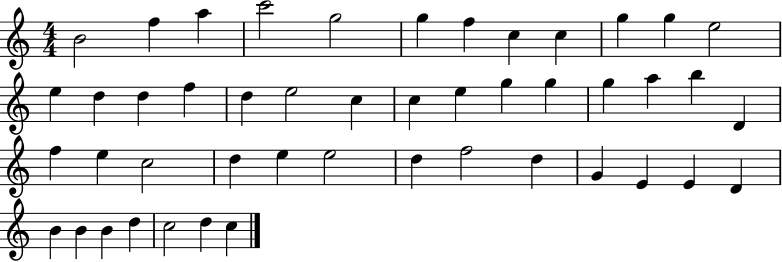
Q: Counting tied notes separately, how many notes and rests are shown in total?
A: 47